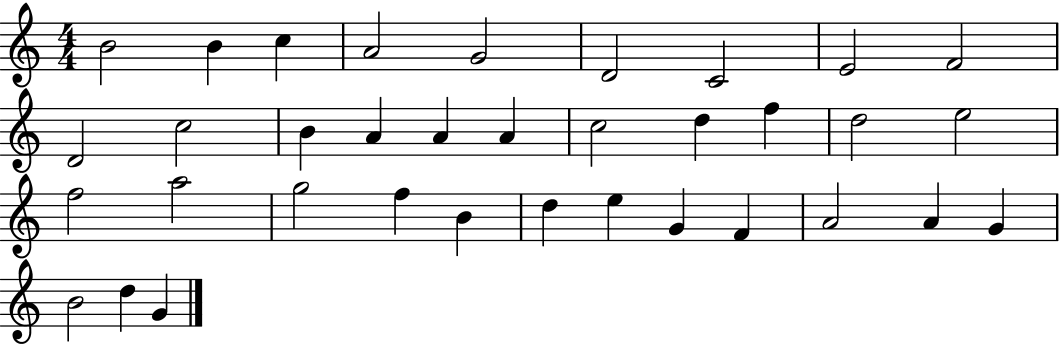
{
  \clef treble
  \numericTimeSignature
  \time 4/4
  \key c \major
  b'2 b'4 c''4 | a'2 g'2 | d'2 c'2 | e'2 f'2 | \break d'2 c''2 | b'4 a'4 a'4 a'4 | c''2 d''4 f''4 | d''2 e''2 | \break f''2 a''2 | g''2 f''4 b'4 | d''4 e''4 g'4 f'4 | a'2 a'4 g'4 | \break b'2 d''4 g'4 | \bar "|."
}